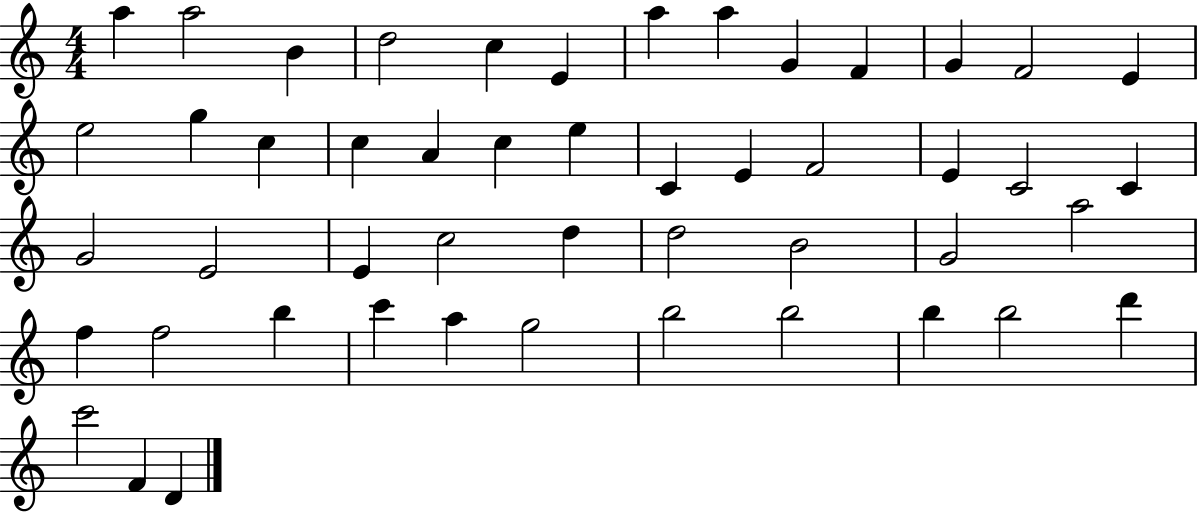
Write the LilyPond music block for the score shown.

{
  \clef treble
  \numericTimeSignature
  \time 4/4
  \key c \major
  a''4 a''2 b'4 | d''2 c''4 e'4 | a''4 a''4 g'4 f'4 | g'4 f'2 e'4 | \break e''2 g''4 c''4 | c''4 a'4 c''4 e''4 | c'4 e'4 f'2 | e'4 c'2 c'4 | \break g'2 e'2 | e'4 c''2 d''4 | d''2 b'2 | g'2 a''2 | \break f''4 f''2 b''4 | c'''4 a''4 g''2 | b''2 b''2 | b''4 b''2 d'''4 | \break c'''2 f'4 d'4 | \bar "|."
}